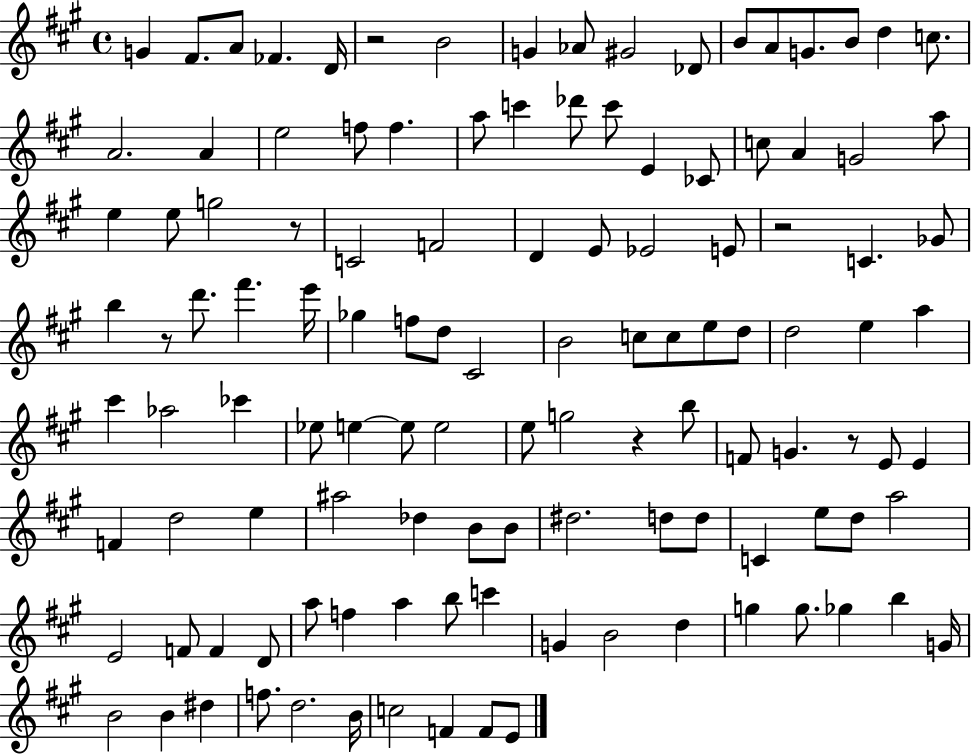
{
  \clef treble
  \time 4/4
  \defaultTimeSignature
  \key a \major
  g'4 fis'8. a'8 fes'4. d'16 | r2 b'2 | g'4 aes'8 gis'2 des'8 | b'8 a'8 g'8. b'8 d''4 c''8. | \break a'2. a'4 | e''2 f''8 f''4. | a''8 c'''4 des'''8 c'''8 e'4 ces'8 | c''8 a'4 g'2 a''8 | \break e''4 e''8 g''2 r8 | c'2 f'2 | d'4 e'8 ees'2 e'8 | r2 c'4. ges'8 | \break b''4 r8 d'''8. fis'''4. e'''16 | ges''4 f''8 d''8 cis'2 | b'2 c''8 c''8 e''8 d''8 | d''2 e''4 a''4 | \break cis'''4 aes''2 ces'''4 | ees''8 e''4~ e''8 e''2 | e''8 g''2 r4 b''8 | f'8 g'4. r8 e'8 e'4 | \break f'4 d''2 e''4 | ais''2 des''4 b'8 b'8 | dis''2. d''8 d''8 | c'4 e''8 d''8 a''2 | \break e'2 f'8 f'4 d'8 | a''8 f''4 a''4 b''8 c'''4 | g'4 b'2 d''4 | g''4 g''8. ges''4 b''4 g'16 | \break b'2 b'4 dis''4 | f''8. d''2. b'16 | c''2 f'4 f'8 e'8 | \bar "|."
}